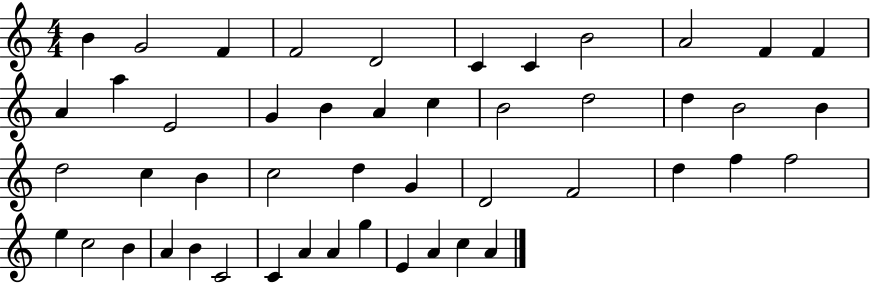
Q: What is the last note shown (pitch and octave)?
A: A4